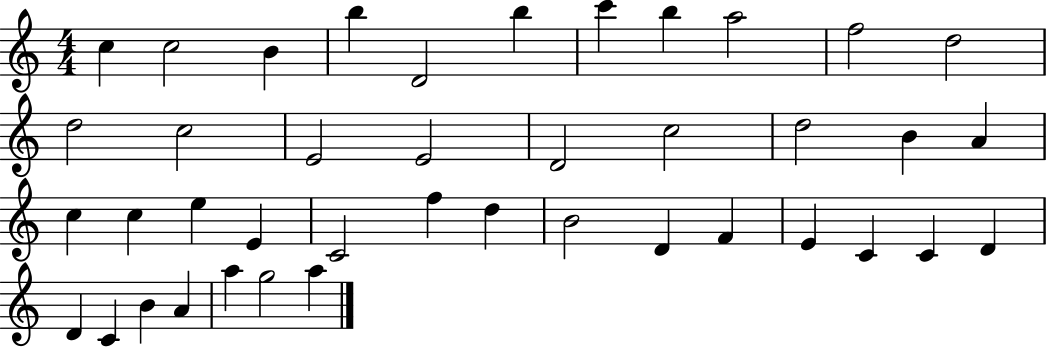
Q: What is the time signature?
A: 4/4